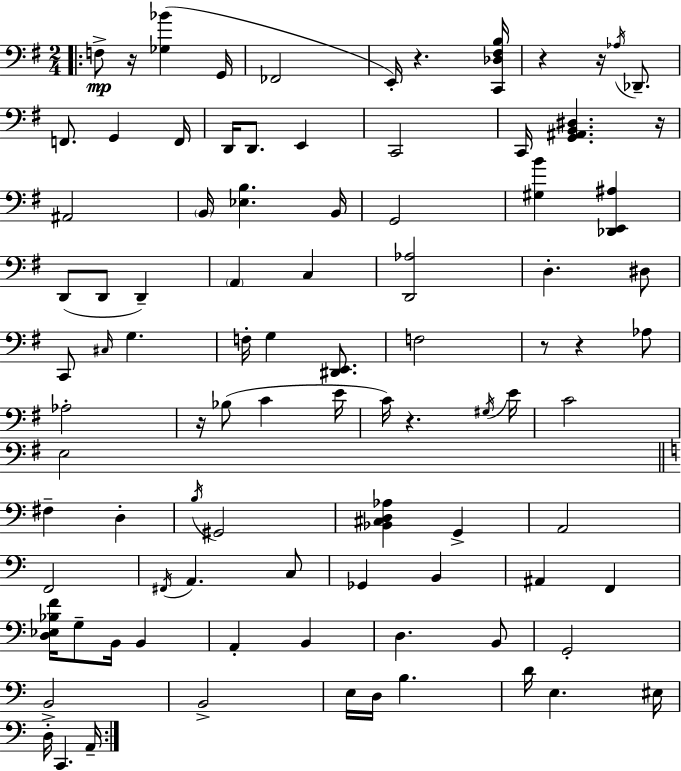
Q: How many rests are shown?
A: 9